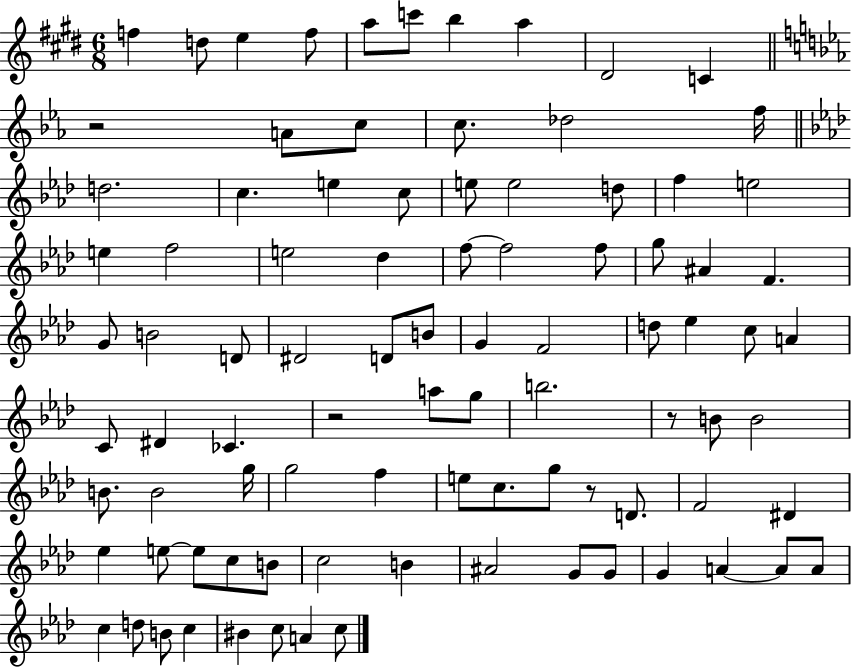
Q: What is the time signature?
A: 6/8